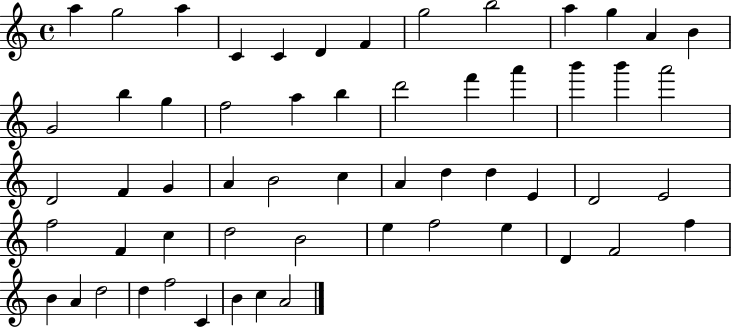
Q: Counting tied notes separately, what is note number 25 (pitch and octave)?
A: A6